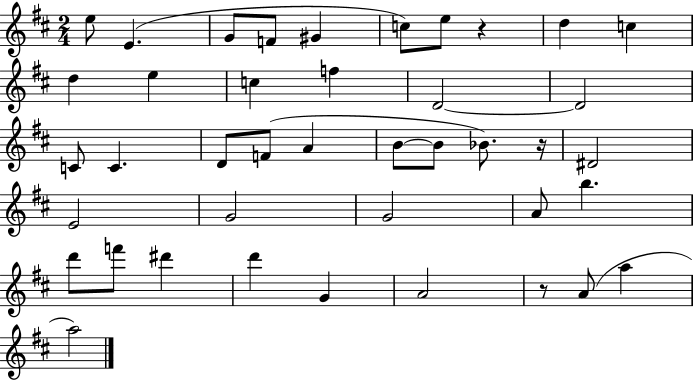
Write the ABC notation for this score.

X:1
T:
M:2/4
L:1/8
K:D
e (E3 | G =F ^G2 | =c) e z2 | d2 =c2 |
d2 e2 | =c2 =f2 | D4- | D4 |
=C =C3 | D (=F A2 | B- B _B3/2) z/2 | ^D4 |
E4 | G4 | G4 | A b3 |
d' =f' ^d'2 | d'2 G2 | A4 | z (A a2 |
a4) |]